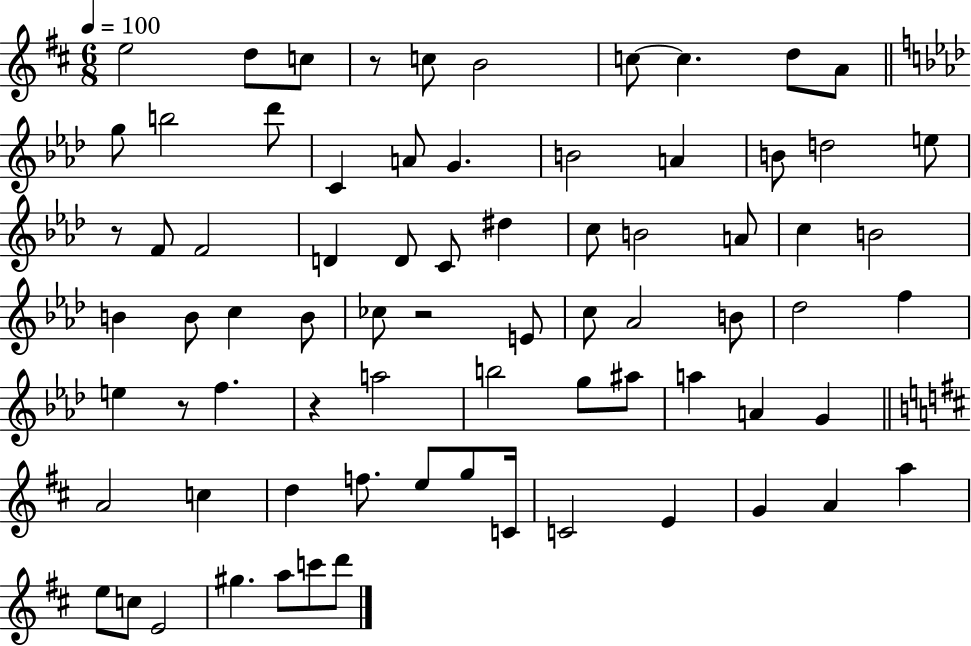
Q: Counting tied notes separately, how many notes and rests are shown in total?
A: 75